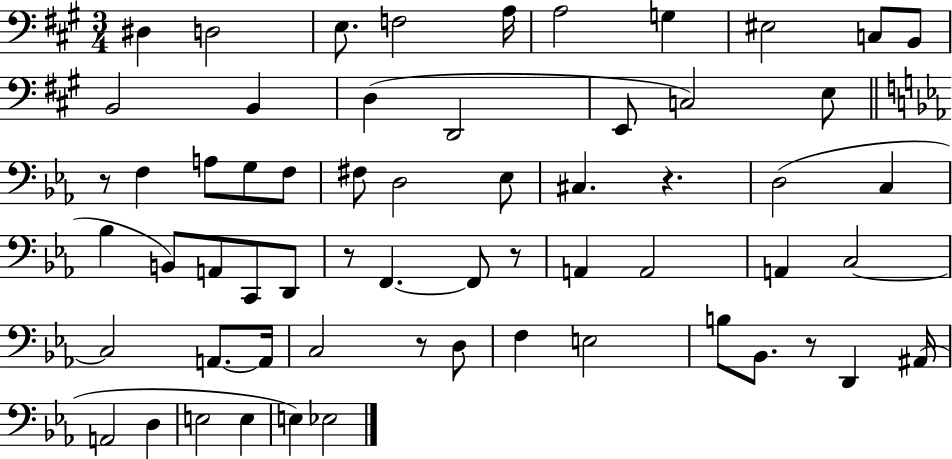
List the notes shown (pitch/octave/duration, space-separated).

D#3/q D3/h E3/e. F3/h A3/s A3/h G3/q E#3/h C3/e B2/e B2/h B2/q D3/q D2/h E2/e C3/h E3/e R/e F3/q A3/e G3/e F3/e F#3/e D3/h Eb3/e C#3/q. R/q. D3/h C3/q Bb3/q B2/e A2/e C2/e D2/e R/e F2/q. F2/e R/e A2/q A2/h A2/q C3/h C3/h A2/e. A2/s C3/h R/e D3/e F3/q E3/h B3/e Bb2/e. R/e D2/q A#2/s A2/h D3/q E3/h E3/q E3/q Eb3/h